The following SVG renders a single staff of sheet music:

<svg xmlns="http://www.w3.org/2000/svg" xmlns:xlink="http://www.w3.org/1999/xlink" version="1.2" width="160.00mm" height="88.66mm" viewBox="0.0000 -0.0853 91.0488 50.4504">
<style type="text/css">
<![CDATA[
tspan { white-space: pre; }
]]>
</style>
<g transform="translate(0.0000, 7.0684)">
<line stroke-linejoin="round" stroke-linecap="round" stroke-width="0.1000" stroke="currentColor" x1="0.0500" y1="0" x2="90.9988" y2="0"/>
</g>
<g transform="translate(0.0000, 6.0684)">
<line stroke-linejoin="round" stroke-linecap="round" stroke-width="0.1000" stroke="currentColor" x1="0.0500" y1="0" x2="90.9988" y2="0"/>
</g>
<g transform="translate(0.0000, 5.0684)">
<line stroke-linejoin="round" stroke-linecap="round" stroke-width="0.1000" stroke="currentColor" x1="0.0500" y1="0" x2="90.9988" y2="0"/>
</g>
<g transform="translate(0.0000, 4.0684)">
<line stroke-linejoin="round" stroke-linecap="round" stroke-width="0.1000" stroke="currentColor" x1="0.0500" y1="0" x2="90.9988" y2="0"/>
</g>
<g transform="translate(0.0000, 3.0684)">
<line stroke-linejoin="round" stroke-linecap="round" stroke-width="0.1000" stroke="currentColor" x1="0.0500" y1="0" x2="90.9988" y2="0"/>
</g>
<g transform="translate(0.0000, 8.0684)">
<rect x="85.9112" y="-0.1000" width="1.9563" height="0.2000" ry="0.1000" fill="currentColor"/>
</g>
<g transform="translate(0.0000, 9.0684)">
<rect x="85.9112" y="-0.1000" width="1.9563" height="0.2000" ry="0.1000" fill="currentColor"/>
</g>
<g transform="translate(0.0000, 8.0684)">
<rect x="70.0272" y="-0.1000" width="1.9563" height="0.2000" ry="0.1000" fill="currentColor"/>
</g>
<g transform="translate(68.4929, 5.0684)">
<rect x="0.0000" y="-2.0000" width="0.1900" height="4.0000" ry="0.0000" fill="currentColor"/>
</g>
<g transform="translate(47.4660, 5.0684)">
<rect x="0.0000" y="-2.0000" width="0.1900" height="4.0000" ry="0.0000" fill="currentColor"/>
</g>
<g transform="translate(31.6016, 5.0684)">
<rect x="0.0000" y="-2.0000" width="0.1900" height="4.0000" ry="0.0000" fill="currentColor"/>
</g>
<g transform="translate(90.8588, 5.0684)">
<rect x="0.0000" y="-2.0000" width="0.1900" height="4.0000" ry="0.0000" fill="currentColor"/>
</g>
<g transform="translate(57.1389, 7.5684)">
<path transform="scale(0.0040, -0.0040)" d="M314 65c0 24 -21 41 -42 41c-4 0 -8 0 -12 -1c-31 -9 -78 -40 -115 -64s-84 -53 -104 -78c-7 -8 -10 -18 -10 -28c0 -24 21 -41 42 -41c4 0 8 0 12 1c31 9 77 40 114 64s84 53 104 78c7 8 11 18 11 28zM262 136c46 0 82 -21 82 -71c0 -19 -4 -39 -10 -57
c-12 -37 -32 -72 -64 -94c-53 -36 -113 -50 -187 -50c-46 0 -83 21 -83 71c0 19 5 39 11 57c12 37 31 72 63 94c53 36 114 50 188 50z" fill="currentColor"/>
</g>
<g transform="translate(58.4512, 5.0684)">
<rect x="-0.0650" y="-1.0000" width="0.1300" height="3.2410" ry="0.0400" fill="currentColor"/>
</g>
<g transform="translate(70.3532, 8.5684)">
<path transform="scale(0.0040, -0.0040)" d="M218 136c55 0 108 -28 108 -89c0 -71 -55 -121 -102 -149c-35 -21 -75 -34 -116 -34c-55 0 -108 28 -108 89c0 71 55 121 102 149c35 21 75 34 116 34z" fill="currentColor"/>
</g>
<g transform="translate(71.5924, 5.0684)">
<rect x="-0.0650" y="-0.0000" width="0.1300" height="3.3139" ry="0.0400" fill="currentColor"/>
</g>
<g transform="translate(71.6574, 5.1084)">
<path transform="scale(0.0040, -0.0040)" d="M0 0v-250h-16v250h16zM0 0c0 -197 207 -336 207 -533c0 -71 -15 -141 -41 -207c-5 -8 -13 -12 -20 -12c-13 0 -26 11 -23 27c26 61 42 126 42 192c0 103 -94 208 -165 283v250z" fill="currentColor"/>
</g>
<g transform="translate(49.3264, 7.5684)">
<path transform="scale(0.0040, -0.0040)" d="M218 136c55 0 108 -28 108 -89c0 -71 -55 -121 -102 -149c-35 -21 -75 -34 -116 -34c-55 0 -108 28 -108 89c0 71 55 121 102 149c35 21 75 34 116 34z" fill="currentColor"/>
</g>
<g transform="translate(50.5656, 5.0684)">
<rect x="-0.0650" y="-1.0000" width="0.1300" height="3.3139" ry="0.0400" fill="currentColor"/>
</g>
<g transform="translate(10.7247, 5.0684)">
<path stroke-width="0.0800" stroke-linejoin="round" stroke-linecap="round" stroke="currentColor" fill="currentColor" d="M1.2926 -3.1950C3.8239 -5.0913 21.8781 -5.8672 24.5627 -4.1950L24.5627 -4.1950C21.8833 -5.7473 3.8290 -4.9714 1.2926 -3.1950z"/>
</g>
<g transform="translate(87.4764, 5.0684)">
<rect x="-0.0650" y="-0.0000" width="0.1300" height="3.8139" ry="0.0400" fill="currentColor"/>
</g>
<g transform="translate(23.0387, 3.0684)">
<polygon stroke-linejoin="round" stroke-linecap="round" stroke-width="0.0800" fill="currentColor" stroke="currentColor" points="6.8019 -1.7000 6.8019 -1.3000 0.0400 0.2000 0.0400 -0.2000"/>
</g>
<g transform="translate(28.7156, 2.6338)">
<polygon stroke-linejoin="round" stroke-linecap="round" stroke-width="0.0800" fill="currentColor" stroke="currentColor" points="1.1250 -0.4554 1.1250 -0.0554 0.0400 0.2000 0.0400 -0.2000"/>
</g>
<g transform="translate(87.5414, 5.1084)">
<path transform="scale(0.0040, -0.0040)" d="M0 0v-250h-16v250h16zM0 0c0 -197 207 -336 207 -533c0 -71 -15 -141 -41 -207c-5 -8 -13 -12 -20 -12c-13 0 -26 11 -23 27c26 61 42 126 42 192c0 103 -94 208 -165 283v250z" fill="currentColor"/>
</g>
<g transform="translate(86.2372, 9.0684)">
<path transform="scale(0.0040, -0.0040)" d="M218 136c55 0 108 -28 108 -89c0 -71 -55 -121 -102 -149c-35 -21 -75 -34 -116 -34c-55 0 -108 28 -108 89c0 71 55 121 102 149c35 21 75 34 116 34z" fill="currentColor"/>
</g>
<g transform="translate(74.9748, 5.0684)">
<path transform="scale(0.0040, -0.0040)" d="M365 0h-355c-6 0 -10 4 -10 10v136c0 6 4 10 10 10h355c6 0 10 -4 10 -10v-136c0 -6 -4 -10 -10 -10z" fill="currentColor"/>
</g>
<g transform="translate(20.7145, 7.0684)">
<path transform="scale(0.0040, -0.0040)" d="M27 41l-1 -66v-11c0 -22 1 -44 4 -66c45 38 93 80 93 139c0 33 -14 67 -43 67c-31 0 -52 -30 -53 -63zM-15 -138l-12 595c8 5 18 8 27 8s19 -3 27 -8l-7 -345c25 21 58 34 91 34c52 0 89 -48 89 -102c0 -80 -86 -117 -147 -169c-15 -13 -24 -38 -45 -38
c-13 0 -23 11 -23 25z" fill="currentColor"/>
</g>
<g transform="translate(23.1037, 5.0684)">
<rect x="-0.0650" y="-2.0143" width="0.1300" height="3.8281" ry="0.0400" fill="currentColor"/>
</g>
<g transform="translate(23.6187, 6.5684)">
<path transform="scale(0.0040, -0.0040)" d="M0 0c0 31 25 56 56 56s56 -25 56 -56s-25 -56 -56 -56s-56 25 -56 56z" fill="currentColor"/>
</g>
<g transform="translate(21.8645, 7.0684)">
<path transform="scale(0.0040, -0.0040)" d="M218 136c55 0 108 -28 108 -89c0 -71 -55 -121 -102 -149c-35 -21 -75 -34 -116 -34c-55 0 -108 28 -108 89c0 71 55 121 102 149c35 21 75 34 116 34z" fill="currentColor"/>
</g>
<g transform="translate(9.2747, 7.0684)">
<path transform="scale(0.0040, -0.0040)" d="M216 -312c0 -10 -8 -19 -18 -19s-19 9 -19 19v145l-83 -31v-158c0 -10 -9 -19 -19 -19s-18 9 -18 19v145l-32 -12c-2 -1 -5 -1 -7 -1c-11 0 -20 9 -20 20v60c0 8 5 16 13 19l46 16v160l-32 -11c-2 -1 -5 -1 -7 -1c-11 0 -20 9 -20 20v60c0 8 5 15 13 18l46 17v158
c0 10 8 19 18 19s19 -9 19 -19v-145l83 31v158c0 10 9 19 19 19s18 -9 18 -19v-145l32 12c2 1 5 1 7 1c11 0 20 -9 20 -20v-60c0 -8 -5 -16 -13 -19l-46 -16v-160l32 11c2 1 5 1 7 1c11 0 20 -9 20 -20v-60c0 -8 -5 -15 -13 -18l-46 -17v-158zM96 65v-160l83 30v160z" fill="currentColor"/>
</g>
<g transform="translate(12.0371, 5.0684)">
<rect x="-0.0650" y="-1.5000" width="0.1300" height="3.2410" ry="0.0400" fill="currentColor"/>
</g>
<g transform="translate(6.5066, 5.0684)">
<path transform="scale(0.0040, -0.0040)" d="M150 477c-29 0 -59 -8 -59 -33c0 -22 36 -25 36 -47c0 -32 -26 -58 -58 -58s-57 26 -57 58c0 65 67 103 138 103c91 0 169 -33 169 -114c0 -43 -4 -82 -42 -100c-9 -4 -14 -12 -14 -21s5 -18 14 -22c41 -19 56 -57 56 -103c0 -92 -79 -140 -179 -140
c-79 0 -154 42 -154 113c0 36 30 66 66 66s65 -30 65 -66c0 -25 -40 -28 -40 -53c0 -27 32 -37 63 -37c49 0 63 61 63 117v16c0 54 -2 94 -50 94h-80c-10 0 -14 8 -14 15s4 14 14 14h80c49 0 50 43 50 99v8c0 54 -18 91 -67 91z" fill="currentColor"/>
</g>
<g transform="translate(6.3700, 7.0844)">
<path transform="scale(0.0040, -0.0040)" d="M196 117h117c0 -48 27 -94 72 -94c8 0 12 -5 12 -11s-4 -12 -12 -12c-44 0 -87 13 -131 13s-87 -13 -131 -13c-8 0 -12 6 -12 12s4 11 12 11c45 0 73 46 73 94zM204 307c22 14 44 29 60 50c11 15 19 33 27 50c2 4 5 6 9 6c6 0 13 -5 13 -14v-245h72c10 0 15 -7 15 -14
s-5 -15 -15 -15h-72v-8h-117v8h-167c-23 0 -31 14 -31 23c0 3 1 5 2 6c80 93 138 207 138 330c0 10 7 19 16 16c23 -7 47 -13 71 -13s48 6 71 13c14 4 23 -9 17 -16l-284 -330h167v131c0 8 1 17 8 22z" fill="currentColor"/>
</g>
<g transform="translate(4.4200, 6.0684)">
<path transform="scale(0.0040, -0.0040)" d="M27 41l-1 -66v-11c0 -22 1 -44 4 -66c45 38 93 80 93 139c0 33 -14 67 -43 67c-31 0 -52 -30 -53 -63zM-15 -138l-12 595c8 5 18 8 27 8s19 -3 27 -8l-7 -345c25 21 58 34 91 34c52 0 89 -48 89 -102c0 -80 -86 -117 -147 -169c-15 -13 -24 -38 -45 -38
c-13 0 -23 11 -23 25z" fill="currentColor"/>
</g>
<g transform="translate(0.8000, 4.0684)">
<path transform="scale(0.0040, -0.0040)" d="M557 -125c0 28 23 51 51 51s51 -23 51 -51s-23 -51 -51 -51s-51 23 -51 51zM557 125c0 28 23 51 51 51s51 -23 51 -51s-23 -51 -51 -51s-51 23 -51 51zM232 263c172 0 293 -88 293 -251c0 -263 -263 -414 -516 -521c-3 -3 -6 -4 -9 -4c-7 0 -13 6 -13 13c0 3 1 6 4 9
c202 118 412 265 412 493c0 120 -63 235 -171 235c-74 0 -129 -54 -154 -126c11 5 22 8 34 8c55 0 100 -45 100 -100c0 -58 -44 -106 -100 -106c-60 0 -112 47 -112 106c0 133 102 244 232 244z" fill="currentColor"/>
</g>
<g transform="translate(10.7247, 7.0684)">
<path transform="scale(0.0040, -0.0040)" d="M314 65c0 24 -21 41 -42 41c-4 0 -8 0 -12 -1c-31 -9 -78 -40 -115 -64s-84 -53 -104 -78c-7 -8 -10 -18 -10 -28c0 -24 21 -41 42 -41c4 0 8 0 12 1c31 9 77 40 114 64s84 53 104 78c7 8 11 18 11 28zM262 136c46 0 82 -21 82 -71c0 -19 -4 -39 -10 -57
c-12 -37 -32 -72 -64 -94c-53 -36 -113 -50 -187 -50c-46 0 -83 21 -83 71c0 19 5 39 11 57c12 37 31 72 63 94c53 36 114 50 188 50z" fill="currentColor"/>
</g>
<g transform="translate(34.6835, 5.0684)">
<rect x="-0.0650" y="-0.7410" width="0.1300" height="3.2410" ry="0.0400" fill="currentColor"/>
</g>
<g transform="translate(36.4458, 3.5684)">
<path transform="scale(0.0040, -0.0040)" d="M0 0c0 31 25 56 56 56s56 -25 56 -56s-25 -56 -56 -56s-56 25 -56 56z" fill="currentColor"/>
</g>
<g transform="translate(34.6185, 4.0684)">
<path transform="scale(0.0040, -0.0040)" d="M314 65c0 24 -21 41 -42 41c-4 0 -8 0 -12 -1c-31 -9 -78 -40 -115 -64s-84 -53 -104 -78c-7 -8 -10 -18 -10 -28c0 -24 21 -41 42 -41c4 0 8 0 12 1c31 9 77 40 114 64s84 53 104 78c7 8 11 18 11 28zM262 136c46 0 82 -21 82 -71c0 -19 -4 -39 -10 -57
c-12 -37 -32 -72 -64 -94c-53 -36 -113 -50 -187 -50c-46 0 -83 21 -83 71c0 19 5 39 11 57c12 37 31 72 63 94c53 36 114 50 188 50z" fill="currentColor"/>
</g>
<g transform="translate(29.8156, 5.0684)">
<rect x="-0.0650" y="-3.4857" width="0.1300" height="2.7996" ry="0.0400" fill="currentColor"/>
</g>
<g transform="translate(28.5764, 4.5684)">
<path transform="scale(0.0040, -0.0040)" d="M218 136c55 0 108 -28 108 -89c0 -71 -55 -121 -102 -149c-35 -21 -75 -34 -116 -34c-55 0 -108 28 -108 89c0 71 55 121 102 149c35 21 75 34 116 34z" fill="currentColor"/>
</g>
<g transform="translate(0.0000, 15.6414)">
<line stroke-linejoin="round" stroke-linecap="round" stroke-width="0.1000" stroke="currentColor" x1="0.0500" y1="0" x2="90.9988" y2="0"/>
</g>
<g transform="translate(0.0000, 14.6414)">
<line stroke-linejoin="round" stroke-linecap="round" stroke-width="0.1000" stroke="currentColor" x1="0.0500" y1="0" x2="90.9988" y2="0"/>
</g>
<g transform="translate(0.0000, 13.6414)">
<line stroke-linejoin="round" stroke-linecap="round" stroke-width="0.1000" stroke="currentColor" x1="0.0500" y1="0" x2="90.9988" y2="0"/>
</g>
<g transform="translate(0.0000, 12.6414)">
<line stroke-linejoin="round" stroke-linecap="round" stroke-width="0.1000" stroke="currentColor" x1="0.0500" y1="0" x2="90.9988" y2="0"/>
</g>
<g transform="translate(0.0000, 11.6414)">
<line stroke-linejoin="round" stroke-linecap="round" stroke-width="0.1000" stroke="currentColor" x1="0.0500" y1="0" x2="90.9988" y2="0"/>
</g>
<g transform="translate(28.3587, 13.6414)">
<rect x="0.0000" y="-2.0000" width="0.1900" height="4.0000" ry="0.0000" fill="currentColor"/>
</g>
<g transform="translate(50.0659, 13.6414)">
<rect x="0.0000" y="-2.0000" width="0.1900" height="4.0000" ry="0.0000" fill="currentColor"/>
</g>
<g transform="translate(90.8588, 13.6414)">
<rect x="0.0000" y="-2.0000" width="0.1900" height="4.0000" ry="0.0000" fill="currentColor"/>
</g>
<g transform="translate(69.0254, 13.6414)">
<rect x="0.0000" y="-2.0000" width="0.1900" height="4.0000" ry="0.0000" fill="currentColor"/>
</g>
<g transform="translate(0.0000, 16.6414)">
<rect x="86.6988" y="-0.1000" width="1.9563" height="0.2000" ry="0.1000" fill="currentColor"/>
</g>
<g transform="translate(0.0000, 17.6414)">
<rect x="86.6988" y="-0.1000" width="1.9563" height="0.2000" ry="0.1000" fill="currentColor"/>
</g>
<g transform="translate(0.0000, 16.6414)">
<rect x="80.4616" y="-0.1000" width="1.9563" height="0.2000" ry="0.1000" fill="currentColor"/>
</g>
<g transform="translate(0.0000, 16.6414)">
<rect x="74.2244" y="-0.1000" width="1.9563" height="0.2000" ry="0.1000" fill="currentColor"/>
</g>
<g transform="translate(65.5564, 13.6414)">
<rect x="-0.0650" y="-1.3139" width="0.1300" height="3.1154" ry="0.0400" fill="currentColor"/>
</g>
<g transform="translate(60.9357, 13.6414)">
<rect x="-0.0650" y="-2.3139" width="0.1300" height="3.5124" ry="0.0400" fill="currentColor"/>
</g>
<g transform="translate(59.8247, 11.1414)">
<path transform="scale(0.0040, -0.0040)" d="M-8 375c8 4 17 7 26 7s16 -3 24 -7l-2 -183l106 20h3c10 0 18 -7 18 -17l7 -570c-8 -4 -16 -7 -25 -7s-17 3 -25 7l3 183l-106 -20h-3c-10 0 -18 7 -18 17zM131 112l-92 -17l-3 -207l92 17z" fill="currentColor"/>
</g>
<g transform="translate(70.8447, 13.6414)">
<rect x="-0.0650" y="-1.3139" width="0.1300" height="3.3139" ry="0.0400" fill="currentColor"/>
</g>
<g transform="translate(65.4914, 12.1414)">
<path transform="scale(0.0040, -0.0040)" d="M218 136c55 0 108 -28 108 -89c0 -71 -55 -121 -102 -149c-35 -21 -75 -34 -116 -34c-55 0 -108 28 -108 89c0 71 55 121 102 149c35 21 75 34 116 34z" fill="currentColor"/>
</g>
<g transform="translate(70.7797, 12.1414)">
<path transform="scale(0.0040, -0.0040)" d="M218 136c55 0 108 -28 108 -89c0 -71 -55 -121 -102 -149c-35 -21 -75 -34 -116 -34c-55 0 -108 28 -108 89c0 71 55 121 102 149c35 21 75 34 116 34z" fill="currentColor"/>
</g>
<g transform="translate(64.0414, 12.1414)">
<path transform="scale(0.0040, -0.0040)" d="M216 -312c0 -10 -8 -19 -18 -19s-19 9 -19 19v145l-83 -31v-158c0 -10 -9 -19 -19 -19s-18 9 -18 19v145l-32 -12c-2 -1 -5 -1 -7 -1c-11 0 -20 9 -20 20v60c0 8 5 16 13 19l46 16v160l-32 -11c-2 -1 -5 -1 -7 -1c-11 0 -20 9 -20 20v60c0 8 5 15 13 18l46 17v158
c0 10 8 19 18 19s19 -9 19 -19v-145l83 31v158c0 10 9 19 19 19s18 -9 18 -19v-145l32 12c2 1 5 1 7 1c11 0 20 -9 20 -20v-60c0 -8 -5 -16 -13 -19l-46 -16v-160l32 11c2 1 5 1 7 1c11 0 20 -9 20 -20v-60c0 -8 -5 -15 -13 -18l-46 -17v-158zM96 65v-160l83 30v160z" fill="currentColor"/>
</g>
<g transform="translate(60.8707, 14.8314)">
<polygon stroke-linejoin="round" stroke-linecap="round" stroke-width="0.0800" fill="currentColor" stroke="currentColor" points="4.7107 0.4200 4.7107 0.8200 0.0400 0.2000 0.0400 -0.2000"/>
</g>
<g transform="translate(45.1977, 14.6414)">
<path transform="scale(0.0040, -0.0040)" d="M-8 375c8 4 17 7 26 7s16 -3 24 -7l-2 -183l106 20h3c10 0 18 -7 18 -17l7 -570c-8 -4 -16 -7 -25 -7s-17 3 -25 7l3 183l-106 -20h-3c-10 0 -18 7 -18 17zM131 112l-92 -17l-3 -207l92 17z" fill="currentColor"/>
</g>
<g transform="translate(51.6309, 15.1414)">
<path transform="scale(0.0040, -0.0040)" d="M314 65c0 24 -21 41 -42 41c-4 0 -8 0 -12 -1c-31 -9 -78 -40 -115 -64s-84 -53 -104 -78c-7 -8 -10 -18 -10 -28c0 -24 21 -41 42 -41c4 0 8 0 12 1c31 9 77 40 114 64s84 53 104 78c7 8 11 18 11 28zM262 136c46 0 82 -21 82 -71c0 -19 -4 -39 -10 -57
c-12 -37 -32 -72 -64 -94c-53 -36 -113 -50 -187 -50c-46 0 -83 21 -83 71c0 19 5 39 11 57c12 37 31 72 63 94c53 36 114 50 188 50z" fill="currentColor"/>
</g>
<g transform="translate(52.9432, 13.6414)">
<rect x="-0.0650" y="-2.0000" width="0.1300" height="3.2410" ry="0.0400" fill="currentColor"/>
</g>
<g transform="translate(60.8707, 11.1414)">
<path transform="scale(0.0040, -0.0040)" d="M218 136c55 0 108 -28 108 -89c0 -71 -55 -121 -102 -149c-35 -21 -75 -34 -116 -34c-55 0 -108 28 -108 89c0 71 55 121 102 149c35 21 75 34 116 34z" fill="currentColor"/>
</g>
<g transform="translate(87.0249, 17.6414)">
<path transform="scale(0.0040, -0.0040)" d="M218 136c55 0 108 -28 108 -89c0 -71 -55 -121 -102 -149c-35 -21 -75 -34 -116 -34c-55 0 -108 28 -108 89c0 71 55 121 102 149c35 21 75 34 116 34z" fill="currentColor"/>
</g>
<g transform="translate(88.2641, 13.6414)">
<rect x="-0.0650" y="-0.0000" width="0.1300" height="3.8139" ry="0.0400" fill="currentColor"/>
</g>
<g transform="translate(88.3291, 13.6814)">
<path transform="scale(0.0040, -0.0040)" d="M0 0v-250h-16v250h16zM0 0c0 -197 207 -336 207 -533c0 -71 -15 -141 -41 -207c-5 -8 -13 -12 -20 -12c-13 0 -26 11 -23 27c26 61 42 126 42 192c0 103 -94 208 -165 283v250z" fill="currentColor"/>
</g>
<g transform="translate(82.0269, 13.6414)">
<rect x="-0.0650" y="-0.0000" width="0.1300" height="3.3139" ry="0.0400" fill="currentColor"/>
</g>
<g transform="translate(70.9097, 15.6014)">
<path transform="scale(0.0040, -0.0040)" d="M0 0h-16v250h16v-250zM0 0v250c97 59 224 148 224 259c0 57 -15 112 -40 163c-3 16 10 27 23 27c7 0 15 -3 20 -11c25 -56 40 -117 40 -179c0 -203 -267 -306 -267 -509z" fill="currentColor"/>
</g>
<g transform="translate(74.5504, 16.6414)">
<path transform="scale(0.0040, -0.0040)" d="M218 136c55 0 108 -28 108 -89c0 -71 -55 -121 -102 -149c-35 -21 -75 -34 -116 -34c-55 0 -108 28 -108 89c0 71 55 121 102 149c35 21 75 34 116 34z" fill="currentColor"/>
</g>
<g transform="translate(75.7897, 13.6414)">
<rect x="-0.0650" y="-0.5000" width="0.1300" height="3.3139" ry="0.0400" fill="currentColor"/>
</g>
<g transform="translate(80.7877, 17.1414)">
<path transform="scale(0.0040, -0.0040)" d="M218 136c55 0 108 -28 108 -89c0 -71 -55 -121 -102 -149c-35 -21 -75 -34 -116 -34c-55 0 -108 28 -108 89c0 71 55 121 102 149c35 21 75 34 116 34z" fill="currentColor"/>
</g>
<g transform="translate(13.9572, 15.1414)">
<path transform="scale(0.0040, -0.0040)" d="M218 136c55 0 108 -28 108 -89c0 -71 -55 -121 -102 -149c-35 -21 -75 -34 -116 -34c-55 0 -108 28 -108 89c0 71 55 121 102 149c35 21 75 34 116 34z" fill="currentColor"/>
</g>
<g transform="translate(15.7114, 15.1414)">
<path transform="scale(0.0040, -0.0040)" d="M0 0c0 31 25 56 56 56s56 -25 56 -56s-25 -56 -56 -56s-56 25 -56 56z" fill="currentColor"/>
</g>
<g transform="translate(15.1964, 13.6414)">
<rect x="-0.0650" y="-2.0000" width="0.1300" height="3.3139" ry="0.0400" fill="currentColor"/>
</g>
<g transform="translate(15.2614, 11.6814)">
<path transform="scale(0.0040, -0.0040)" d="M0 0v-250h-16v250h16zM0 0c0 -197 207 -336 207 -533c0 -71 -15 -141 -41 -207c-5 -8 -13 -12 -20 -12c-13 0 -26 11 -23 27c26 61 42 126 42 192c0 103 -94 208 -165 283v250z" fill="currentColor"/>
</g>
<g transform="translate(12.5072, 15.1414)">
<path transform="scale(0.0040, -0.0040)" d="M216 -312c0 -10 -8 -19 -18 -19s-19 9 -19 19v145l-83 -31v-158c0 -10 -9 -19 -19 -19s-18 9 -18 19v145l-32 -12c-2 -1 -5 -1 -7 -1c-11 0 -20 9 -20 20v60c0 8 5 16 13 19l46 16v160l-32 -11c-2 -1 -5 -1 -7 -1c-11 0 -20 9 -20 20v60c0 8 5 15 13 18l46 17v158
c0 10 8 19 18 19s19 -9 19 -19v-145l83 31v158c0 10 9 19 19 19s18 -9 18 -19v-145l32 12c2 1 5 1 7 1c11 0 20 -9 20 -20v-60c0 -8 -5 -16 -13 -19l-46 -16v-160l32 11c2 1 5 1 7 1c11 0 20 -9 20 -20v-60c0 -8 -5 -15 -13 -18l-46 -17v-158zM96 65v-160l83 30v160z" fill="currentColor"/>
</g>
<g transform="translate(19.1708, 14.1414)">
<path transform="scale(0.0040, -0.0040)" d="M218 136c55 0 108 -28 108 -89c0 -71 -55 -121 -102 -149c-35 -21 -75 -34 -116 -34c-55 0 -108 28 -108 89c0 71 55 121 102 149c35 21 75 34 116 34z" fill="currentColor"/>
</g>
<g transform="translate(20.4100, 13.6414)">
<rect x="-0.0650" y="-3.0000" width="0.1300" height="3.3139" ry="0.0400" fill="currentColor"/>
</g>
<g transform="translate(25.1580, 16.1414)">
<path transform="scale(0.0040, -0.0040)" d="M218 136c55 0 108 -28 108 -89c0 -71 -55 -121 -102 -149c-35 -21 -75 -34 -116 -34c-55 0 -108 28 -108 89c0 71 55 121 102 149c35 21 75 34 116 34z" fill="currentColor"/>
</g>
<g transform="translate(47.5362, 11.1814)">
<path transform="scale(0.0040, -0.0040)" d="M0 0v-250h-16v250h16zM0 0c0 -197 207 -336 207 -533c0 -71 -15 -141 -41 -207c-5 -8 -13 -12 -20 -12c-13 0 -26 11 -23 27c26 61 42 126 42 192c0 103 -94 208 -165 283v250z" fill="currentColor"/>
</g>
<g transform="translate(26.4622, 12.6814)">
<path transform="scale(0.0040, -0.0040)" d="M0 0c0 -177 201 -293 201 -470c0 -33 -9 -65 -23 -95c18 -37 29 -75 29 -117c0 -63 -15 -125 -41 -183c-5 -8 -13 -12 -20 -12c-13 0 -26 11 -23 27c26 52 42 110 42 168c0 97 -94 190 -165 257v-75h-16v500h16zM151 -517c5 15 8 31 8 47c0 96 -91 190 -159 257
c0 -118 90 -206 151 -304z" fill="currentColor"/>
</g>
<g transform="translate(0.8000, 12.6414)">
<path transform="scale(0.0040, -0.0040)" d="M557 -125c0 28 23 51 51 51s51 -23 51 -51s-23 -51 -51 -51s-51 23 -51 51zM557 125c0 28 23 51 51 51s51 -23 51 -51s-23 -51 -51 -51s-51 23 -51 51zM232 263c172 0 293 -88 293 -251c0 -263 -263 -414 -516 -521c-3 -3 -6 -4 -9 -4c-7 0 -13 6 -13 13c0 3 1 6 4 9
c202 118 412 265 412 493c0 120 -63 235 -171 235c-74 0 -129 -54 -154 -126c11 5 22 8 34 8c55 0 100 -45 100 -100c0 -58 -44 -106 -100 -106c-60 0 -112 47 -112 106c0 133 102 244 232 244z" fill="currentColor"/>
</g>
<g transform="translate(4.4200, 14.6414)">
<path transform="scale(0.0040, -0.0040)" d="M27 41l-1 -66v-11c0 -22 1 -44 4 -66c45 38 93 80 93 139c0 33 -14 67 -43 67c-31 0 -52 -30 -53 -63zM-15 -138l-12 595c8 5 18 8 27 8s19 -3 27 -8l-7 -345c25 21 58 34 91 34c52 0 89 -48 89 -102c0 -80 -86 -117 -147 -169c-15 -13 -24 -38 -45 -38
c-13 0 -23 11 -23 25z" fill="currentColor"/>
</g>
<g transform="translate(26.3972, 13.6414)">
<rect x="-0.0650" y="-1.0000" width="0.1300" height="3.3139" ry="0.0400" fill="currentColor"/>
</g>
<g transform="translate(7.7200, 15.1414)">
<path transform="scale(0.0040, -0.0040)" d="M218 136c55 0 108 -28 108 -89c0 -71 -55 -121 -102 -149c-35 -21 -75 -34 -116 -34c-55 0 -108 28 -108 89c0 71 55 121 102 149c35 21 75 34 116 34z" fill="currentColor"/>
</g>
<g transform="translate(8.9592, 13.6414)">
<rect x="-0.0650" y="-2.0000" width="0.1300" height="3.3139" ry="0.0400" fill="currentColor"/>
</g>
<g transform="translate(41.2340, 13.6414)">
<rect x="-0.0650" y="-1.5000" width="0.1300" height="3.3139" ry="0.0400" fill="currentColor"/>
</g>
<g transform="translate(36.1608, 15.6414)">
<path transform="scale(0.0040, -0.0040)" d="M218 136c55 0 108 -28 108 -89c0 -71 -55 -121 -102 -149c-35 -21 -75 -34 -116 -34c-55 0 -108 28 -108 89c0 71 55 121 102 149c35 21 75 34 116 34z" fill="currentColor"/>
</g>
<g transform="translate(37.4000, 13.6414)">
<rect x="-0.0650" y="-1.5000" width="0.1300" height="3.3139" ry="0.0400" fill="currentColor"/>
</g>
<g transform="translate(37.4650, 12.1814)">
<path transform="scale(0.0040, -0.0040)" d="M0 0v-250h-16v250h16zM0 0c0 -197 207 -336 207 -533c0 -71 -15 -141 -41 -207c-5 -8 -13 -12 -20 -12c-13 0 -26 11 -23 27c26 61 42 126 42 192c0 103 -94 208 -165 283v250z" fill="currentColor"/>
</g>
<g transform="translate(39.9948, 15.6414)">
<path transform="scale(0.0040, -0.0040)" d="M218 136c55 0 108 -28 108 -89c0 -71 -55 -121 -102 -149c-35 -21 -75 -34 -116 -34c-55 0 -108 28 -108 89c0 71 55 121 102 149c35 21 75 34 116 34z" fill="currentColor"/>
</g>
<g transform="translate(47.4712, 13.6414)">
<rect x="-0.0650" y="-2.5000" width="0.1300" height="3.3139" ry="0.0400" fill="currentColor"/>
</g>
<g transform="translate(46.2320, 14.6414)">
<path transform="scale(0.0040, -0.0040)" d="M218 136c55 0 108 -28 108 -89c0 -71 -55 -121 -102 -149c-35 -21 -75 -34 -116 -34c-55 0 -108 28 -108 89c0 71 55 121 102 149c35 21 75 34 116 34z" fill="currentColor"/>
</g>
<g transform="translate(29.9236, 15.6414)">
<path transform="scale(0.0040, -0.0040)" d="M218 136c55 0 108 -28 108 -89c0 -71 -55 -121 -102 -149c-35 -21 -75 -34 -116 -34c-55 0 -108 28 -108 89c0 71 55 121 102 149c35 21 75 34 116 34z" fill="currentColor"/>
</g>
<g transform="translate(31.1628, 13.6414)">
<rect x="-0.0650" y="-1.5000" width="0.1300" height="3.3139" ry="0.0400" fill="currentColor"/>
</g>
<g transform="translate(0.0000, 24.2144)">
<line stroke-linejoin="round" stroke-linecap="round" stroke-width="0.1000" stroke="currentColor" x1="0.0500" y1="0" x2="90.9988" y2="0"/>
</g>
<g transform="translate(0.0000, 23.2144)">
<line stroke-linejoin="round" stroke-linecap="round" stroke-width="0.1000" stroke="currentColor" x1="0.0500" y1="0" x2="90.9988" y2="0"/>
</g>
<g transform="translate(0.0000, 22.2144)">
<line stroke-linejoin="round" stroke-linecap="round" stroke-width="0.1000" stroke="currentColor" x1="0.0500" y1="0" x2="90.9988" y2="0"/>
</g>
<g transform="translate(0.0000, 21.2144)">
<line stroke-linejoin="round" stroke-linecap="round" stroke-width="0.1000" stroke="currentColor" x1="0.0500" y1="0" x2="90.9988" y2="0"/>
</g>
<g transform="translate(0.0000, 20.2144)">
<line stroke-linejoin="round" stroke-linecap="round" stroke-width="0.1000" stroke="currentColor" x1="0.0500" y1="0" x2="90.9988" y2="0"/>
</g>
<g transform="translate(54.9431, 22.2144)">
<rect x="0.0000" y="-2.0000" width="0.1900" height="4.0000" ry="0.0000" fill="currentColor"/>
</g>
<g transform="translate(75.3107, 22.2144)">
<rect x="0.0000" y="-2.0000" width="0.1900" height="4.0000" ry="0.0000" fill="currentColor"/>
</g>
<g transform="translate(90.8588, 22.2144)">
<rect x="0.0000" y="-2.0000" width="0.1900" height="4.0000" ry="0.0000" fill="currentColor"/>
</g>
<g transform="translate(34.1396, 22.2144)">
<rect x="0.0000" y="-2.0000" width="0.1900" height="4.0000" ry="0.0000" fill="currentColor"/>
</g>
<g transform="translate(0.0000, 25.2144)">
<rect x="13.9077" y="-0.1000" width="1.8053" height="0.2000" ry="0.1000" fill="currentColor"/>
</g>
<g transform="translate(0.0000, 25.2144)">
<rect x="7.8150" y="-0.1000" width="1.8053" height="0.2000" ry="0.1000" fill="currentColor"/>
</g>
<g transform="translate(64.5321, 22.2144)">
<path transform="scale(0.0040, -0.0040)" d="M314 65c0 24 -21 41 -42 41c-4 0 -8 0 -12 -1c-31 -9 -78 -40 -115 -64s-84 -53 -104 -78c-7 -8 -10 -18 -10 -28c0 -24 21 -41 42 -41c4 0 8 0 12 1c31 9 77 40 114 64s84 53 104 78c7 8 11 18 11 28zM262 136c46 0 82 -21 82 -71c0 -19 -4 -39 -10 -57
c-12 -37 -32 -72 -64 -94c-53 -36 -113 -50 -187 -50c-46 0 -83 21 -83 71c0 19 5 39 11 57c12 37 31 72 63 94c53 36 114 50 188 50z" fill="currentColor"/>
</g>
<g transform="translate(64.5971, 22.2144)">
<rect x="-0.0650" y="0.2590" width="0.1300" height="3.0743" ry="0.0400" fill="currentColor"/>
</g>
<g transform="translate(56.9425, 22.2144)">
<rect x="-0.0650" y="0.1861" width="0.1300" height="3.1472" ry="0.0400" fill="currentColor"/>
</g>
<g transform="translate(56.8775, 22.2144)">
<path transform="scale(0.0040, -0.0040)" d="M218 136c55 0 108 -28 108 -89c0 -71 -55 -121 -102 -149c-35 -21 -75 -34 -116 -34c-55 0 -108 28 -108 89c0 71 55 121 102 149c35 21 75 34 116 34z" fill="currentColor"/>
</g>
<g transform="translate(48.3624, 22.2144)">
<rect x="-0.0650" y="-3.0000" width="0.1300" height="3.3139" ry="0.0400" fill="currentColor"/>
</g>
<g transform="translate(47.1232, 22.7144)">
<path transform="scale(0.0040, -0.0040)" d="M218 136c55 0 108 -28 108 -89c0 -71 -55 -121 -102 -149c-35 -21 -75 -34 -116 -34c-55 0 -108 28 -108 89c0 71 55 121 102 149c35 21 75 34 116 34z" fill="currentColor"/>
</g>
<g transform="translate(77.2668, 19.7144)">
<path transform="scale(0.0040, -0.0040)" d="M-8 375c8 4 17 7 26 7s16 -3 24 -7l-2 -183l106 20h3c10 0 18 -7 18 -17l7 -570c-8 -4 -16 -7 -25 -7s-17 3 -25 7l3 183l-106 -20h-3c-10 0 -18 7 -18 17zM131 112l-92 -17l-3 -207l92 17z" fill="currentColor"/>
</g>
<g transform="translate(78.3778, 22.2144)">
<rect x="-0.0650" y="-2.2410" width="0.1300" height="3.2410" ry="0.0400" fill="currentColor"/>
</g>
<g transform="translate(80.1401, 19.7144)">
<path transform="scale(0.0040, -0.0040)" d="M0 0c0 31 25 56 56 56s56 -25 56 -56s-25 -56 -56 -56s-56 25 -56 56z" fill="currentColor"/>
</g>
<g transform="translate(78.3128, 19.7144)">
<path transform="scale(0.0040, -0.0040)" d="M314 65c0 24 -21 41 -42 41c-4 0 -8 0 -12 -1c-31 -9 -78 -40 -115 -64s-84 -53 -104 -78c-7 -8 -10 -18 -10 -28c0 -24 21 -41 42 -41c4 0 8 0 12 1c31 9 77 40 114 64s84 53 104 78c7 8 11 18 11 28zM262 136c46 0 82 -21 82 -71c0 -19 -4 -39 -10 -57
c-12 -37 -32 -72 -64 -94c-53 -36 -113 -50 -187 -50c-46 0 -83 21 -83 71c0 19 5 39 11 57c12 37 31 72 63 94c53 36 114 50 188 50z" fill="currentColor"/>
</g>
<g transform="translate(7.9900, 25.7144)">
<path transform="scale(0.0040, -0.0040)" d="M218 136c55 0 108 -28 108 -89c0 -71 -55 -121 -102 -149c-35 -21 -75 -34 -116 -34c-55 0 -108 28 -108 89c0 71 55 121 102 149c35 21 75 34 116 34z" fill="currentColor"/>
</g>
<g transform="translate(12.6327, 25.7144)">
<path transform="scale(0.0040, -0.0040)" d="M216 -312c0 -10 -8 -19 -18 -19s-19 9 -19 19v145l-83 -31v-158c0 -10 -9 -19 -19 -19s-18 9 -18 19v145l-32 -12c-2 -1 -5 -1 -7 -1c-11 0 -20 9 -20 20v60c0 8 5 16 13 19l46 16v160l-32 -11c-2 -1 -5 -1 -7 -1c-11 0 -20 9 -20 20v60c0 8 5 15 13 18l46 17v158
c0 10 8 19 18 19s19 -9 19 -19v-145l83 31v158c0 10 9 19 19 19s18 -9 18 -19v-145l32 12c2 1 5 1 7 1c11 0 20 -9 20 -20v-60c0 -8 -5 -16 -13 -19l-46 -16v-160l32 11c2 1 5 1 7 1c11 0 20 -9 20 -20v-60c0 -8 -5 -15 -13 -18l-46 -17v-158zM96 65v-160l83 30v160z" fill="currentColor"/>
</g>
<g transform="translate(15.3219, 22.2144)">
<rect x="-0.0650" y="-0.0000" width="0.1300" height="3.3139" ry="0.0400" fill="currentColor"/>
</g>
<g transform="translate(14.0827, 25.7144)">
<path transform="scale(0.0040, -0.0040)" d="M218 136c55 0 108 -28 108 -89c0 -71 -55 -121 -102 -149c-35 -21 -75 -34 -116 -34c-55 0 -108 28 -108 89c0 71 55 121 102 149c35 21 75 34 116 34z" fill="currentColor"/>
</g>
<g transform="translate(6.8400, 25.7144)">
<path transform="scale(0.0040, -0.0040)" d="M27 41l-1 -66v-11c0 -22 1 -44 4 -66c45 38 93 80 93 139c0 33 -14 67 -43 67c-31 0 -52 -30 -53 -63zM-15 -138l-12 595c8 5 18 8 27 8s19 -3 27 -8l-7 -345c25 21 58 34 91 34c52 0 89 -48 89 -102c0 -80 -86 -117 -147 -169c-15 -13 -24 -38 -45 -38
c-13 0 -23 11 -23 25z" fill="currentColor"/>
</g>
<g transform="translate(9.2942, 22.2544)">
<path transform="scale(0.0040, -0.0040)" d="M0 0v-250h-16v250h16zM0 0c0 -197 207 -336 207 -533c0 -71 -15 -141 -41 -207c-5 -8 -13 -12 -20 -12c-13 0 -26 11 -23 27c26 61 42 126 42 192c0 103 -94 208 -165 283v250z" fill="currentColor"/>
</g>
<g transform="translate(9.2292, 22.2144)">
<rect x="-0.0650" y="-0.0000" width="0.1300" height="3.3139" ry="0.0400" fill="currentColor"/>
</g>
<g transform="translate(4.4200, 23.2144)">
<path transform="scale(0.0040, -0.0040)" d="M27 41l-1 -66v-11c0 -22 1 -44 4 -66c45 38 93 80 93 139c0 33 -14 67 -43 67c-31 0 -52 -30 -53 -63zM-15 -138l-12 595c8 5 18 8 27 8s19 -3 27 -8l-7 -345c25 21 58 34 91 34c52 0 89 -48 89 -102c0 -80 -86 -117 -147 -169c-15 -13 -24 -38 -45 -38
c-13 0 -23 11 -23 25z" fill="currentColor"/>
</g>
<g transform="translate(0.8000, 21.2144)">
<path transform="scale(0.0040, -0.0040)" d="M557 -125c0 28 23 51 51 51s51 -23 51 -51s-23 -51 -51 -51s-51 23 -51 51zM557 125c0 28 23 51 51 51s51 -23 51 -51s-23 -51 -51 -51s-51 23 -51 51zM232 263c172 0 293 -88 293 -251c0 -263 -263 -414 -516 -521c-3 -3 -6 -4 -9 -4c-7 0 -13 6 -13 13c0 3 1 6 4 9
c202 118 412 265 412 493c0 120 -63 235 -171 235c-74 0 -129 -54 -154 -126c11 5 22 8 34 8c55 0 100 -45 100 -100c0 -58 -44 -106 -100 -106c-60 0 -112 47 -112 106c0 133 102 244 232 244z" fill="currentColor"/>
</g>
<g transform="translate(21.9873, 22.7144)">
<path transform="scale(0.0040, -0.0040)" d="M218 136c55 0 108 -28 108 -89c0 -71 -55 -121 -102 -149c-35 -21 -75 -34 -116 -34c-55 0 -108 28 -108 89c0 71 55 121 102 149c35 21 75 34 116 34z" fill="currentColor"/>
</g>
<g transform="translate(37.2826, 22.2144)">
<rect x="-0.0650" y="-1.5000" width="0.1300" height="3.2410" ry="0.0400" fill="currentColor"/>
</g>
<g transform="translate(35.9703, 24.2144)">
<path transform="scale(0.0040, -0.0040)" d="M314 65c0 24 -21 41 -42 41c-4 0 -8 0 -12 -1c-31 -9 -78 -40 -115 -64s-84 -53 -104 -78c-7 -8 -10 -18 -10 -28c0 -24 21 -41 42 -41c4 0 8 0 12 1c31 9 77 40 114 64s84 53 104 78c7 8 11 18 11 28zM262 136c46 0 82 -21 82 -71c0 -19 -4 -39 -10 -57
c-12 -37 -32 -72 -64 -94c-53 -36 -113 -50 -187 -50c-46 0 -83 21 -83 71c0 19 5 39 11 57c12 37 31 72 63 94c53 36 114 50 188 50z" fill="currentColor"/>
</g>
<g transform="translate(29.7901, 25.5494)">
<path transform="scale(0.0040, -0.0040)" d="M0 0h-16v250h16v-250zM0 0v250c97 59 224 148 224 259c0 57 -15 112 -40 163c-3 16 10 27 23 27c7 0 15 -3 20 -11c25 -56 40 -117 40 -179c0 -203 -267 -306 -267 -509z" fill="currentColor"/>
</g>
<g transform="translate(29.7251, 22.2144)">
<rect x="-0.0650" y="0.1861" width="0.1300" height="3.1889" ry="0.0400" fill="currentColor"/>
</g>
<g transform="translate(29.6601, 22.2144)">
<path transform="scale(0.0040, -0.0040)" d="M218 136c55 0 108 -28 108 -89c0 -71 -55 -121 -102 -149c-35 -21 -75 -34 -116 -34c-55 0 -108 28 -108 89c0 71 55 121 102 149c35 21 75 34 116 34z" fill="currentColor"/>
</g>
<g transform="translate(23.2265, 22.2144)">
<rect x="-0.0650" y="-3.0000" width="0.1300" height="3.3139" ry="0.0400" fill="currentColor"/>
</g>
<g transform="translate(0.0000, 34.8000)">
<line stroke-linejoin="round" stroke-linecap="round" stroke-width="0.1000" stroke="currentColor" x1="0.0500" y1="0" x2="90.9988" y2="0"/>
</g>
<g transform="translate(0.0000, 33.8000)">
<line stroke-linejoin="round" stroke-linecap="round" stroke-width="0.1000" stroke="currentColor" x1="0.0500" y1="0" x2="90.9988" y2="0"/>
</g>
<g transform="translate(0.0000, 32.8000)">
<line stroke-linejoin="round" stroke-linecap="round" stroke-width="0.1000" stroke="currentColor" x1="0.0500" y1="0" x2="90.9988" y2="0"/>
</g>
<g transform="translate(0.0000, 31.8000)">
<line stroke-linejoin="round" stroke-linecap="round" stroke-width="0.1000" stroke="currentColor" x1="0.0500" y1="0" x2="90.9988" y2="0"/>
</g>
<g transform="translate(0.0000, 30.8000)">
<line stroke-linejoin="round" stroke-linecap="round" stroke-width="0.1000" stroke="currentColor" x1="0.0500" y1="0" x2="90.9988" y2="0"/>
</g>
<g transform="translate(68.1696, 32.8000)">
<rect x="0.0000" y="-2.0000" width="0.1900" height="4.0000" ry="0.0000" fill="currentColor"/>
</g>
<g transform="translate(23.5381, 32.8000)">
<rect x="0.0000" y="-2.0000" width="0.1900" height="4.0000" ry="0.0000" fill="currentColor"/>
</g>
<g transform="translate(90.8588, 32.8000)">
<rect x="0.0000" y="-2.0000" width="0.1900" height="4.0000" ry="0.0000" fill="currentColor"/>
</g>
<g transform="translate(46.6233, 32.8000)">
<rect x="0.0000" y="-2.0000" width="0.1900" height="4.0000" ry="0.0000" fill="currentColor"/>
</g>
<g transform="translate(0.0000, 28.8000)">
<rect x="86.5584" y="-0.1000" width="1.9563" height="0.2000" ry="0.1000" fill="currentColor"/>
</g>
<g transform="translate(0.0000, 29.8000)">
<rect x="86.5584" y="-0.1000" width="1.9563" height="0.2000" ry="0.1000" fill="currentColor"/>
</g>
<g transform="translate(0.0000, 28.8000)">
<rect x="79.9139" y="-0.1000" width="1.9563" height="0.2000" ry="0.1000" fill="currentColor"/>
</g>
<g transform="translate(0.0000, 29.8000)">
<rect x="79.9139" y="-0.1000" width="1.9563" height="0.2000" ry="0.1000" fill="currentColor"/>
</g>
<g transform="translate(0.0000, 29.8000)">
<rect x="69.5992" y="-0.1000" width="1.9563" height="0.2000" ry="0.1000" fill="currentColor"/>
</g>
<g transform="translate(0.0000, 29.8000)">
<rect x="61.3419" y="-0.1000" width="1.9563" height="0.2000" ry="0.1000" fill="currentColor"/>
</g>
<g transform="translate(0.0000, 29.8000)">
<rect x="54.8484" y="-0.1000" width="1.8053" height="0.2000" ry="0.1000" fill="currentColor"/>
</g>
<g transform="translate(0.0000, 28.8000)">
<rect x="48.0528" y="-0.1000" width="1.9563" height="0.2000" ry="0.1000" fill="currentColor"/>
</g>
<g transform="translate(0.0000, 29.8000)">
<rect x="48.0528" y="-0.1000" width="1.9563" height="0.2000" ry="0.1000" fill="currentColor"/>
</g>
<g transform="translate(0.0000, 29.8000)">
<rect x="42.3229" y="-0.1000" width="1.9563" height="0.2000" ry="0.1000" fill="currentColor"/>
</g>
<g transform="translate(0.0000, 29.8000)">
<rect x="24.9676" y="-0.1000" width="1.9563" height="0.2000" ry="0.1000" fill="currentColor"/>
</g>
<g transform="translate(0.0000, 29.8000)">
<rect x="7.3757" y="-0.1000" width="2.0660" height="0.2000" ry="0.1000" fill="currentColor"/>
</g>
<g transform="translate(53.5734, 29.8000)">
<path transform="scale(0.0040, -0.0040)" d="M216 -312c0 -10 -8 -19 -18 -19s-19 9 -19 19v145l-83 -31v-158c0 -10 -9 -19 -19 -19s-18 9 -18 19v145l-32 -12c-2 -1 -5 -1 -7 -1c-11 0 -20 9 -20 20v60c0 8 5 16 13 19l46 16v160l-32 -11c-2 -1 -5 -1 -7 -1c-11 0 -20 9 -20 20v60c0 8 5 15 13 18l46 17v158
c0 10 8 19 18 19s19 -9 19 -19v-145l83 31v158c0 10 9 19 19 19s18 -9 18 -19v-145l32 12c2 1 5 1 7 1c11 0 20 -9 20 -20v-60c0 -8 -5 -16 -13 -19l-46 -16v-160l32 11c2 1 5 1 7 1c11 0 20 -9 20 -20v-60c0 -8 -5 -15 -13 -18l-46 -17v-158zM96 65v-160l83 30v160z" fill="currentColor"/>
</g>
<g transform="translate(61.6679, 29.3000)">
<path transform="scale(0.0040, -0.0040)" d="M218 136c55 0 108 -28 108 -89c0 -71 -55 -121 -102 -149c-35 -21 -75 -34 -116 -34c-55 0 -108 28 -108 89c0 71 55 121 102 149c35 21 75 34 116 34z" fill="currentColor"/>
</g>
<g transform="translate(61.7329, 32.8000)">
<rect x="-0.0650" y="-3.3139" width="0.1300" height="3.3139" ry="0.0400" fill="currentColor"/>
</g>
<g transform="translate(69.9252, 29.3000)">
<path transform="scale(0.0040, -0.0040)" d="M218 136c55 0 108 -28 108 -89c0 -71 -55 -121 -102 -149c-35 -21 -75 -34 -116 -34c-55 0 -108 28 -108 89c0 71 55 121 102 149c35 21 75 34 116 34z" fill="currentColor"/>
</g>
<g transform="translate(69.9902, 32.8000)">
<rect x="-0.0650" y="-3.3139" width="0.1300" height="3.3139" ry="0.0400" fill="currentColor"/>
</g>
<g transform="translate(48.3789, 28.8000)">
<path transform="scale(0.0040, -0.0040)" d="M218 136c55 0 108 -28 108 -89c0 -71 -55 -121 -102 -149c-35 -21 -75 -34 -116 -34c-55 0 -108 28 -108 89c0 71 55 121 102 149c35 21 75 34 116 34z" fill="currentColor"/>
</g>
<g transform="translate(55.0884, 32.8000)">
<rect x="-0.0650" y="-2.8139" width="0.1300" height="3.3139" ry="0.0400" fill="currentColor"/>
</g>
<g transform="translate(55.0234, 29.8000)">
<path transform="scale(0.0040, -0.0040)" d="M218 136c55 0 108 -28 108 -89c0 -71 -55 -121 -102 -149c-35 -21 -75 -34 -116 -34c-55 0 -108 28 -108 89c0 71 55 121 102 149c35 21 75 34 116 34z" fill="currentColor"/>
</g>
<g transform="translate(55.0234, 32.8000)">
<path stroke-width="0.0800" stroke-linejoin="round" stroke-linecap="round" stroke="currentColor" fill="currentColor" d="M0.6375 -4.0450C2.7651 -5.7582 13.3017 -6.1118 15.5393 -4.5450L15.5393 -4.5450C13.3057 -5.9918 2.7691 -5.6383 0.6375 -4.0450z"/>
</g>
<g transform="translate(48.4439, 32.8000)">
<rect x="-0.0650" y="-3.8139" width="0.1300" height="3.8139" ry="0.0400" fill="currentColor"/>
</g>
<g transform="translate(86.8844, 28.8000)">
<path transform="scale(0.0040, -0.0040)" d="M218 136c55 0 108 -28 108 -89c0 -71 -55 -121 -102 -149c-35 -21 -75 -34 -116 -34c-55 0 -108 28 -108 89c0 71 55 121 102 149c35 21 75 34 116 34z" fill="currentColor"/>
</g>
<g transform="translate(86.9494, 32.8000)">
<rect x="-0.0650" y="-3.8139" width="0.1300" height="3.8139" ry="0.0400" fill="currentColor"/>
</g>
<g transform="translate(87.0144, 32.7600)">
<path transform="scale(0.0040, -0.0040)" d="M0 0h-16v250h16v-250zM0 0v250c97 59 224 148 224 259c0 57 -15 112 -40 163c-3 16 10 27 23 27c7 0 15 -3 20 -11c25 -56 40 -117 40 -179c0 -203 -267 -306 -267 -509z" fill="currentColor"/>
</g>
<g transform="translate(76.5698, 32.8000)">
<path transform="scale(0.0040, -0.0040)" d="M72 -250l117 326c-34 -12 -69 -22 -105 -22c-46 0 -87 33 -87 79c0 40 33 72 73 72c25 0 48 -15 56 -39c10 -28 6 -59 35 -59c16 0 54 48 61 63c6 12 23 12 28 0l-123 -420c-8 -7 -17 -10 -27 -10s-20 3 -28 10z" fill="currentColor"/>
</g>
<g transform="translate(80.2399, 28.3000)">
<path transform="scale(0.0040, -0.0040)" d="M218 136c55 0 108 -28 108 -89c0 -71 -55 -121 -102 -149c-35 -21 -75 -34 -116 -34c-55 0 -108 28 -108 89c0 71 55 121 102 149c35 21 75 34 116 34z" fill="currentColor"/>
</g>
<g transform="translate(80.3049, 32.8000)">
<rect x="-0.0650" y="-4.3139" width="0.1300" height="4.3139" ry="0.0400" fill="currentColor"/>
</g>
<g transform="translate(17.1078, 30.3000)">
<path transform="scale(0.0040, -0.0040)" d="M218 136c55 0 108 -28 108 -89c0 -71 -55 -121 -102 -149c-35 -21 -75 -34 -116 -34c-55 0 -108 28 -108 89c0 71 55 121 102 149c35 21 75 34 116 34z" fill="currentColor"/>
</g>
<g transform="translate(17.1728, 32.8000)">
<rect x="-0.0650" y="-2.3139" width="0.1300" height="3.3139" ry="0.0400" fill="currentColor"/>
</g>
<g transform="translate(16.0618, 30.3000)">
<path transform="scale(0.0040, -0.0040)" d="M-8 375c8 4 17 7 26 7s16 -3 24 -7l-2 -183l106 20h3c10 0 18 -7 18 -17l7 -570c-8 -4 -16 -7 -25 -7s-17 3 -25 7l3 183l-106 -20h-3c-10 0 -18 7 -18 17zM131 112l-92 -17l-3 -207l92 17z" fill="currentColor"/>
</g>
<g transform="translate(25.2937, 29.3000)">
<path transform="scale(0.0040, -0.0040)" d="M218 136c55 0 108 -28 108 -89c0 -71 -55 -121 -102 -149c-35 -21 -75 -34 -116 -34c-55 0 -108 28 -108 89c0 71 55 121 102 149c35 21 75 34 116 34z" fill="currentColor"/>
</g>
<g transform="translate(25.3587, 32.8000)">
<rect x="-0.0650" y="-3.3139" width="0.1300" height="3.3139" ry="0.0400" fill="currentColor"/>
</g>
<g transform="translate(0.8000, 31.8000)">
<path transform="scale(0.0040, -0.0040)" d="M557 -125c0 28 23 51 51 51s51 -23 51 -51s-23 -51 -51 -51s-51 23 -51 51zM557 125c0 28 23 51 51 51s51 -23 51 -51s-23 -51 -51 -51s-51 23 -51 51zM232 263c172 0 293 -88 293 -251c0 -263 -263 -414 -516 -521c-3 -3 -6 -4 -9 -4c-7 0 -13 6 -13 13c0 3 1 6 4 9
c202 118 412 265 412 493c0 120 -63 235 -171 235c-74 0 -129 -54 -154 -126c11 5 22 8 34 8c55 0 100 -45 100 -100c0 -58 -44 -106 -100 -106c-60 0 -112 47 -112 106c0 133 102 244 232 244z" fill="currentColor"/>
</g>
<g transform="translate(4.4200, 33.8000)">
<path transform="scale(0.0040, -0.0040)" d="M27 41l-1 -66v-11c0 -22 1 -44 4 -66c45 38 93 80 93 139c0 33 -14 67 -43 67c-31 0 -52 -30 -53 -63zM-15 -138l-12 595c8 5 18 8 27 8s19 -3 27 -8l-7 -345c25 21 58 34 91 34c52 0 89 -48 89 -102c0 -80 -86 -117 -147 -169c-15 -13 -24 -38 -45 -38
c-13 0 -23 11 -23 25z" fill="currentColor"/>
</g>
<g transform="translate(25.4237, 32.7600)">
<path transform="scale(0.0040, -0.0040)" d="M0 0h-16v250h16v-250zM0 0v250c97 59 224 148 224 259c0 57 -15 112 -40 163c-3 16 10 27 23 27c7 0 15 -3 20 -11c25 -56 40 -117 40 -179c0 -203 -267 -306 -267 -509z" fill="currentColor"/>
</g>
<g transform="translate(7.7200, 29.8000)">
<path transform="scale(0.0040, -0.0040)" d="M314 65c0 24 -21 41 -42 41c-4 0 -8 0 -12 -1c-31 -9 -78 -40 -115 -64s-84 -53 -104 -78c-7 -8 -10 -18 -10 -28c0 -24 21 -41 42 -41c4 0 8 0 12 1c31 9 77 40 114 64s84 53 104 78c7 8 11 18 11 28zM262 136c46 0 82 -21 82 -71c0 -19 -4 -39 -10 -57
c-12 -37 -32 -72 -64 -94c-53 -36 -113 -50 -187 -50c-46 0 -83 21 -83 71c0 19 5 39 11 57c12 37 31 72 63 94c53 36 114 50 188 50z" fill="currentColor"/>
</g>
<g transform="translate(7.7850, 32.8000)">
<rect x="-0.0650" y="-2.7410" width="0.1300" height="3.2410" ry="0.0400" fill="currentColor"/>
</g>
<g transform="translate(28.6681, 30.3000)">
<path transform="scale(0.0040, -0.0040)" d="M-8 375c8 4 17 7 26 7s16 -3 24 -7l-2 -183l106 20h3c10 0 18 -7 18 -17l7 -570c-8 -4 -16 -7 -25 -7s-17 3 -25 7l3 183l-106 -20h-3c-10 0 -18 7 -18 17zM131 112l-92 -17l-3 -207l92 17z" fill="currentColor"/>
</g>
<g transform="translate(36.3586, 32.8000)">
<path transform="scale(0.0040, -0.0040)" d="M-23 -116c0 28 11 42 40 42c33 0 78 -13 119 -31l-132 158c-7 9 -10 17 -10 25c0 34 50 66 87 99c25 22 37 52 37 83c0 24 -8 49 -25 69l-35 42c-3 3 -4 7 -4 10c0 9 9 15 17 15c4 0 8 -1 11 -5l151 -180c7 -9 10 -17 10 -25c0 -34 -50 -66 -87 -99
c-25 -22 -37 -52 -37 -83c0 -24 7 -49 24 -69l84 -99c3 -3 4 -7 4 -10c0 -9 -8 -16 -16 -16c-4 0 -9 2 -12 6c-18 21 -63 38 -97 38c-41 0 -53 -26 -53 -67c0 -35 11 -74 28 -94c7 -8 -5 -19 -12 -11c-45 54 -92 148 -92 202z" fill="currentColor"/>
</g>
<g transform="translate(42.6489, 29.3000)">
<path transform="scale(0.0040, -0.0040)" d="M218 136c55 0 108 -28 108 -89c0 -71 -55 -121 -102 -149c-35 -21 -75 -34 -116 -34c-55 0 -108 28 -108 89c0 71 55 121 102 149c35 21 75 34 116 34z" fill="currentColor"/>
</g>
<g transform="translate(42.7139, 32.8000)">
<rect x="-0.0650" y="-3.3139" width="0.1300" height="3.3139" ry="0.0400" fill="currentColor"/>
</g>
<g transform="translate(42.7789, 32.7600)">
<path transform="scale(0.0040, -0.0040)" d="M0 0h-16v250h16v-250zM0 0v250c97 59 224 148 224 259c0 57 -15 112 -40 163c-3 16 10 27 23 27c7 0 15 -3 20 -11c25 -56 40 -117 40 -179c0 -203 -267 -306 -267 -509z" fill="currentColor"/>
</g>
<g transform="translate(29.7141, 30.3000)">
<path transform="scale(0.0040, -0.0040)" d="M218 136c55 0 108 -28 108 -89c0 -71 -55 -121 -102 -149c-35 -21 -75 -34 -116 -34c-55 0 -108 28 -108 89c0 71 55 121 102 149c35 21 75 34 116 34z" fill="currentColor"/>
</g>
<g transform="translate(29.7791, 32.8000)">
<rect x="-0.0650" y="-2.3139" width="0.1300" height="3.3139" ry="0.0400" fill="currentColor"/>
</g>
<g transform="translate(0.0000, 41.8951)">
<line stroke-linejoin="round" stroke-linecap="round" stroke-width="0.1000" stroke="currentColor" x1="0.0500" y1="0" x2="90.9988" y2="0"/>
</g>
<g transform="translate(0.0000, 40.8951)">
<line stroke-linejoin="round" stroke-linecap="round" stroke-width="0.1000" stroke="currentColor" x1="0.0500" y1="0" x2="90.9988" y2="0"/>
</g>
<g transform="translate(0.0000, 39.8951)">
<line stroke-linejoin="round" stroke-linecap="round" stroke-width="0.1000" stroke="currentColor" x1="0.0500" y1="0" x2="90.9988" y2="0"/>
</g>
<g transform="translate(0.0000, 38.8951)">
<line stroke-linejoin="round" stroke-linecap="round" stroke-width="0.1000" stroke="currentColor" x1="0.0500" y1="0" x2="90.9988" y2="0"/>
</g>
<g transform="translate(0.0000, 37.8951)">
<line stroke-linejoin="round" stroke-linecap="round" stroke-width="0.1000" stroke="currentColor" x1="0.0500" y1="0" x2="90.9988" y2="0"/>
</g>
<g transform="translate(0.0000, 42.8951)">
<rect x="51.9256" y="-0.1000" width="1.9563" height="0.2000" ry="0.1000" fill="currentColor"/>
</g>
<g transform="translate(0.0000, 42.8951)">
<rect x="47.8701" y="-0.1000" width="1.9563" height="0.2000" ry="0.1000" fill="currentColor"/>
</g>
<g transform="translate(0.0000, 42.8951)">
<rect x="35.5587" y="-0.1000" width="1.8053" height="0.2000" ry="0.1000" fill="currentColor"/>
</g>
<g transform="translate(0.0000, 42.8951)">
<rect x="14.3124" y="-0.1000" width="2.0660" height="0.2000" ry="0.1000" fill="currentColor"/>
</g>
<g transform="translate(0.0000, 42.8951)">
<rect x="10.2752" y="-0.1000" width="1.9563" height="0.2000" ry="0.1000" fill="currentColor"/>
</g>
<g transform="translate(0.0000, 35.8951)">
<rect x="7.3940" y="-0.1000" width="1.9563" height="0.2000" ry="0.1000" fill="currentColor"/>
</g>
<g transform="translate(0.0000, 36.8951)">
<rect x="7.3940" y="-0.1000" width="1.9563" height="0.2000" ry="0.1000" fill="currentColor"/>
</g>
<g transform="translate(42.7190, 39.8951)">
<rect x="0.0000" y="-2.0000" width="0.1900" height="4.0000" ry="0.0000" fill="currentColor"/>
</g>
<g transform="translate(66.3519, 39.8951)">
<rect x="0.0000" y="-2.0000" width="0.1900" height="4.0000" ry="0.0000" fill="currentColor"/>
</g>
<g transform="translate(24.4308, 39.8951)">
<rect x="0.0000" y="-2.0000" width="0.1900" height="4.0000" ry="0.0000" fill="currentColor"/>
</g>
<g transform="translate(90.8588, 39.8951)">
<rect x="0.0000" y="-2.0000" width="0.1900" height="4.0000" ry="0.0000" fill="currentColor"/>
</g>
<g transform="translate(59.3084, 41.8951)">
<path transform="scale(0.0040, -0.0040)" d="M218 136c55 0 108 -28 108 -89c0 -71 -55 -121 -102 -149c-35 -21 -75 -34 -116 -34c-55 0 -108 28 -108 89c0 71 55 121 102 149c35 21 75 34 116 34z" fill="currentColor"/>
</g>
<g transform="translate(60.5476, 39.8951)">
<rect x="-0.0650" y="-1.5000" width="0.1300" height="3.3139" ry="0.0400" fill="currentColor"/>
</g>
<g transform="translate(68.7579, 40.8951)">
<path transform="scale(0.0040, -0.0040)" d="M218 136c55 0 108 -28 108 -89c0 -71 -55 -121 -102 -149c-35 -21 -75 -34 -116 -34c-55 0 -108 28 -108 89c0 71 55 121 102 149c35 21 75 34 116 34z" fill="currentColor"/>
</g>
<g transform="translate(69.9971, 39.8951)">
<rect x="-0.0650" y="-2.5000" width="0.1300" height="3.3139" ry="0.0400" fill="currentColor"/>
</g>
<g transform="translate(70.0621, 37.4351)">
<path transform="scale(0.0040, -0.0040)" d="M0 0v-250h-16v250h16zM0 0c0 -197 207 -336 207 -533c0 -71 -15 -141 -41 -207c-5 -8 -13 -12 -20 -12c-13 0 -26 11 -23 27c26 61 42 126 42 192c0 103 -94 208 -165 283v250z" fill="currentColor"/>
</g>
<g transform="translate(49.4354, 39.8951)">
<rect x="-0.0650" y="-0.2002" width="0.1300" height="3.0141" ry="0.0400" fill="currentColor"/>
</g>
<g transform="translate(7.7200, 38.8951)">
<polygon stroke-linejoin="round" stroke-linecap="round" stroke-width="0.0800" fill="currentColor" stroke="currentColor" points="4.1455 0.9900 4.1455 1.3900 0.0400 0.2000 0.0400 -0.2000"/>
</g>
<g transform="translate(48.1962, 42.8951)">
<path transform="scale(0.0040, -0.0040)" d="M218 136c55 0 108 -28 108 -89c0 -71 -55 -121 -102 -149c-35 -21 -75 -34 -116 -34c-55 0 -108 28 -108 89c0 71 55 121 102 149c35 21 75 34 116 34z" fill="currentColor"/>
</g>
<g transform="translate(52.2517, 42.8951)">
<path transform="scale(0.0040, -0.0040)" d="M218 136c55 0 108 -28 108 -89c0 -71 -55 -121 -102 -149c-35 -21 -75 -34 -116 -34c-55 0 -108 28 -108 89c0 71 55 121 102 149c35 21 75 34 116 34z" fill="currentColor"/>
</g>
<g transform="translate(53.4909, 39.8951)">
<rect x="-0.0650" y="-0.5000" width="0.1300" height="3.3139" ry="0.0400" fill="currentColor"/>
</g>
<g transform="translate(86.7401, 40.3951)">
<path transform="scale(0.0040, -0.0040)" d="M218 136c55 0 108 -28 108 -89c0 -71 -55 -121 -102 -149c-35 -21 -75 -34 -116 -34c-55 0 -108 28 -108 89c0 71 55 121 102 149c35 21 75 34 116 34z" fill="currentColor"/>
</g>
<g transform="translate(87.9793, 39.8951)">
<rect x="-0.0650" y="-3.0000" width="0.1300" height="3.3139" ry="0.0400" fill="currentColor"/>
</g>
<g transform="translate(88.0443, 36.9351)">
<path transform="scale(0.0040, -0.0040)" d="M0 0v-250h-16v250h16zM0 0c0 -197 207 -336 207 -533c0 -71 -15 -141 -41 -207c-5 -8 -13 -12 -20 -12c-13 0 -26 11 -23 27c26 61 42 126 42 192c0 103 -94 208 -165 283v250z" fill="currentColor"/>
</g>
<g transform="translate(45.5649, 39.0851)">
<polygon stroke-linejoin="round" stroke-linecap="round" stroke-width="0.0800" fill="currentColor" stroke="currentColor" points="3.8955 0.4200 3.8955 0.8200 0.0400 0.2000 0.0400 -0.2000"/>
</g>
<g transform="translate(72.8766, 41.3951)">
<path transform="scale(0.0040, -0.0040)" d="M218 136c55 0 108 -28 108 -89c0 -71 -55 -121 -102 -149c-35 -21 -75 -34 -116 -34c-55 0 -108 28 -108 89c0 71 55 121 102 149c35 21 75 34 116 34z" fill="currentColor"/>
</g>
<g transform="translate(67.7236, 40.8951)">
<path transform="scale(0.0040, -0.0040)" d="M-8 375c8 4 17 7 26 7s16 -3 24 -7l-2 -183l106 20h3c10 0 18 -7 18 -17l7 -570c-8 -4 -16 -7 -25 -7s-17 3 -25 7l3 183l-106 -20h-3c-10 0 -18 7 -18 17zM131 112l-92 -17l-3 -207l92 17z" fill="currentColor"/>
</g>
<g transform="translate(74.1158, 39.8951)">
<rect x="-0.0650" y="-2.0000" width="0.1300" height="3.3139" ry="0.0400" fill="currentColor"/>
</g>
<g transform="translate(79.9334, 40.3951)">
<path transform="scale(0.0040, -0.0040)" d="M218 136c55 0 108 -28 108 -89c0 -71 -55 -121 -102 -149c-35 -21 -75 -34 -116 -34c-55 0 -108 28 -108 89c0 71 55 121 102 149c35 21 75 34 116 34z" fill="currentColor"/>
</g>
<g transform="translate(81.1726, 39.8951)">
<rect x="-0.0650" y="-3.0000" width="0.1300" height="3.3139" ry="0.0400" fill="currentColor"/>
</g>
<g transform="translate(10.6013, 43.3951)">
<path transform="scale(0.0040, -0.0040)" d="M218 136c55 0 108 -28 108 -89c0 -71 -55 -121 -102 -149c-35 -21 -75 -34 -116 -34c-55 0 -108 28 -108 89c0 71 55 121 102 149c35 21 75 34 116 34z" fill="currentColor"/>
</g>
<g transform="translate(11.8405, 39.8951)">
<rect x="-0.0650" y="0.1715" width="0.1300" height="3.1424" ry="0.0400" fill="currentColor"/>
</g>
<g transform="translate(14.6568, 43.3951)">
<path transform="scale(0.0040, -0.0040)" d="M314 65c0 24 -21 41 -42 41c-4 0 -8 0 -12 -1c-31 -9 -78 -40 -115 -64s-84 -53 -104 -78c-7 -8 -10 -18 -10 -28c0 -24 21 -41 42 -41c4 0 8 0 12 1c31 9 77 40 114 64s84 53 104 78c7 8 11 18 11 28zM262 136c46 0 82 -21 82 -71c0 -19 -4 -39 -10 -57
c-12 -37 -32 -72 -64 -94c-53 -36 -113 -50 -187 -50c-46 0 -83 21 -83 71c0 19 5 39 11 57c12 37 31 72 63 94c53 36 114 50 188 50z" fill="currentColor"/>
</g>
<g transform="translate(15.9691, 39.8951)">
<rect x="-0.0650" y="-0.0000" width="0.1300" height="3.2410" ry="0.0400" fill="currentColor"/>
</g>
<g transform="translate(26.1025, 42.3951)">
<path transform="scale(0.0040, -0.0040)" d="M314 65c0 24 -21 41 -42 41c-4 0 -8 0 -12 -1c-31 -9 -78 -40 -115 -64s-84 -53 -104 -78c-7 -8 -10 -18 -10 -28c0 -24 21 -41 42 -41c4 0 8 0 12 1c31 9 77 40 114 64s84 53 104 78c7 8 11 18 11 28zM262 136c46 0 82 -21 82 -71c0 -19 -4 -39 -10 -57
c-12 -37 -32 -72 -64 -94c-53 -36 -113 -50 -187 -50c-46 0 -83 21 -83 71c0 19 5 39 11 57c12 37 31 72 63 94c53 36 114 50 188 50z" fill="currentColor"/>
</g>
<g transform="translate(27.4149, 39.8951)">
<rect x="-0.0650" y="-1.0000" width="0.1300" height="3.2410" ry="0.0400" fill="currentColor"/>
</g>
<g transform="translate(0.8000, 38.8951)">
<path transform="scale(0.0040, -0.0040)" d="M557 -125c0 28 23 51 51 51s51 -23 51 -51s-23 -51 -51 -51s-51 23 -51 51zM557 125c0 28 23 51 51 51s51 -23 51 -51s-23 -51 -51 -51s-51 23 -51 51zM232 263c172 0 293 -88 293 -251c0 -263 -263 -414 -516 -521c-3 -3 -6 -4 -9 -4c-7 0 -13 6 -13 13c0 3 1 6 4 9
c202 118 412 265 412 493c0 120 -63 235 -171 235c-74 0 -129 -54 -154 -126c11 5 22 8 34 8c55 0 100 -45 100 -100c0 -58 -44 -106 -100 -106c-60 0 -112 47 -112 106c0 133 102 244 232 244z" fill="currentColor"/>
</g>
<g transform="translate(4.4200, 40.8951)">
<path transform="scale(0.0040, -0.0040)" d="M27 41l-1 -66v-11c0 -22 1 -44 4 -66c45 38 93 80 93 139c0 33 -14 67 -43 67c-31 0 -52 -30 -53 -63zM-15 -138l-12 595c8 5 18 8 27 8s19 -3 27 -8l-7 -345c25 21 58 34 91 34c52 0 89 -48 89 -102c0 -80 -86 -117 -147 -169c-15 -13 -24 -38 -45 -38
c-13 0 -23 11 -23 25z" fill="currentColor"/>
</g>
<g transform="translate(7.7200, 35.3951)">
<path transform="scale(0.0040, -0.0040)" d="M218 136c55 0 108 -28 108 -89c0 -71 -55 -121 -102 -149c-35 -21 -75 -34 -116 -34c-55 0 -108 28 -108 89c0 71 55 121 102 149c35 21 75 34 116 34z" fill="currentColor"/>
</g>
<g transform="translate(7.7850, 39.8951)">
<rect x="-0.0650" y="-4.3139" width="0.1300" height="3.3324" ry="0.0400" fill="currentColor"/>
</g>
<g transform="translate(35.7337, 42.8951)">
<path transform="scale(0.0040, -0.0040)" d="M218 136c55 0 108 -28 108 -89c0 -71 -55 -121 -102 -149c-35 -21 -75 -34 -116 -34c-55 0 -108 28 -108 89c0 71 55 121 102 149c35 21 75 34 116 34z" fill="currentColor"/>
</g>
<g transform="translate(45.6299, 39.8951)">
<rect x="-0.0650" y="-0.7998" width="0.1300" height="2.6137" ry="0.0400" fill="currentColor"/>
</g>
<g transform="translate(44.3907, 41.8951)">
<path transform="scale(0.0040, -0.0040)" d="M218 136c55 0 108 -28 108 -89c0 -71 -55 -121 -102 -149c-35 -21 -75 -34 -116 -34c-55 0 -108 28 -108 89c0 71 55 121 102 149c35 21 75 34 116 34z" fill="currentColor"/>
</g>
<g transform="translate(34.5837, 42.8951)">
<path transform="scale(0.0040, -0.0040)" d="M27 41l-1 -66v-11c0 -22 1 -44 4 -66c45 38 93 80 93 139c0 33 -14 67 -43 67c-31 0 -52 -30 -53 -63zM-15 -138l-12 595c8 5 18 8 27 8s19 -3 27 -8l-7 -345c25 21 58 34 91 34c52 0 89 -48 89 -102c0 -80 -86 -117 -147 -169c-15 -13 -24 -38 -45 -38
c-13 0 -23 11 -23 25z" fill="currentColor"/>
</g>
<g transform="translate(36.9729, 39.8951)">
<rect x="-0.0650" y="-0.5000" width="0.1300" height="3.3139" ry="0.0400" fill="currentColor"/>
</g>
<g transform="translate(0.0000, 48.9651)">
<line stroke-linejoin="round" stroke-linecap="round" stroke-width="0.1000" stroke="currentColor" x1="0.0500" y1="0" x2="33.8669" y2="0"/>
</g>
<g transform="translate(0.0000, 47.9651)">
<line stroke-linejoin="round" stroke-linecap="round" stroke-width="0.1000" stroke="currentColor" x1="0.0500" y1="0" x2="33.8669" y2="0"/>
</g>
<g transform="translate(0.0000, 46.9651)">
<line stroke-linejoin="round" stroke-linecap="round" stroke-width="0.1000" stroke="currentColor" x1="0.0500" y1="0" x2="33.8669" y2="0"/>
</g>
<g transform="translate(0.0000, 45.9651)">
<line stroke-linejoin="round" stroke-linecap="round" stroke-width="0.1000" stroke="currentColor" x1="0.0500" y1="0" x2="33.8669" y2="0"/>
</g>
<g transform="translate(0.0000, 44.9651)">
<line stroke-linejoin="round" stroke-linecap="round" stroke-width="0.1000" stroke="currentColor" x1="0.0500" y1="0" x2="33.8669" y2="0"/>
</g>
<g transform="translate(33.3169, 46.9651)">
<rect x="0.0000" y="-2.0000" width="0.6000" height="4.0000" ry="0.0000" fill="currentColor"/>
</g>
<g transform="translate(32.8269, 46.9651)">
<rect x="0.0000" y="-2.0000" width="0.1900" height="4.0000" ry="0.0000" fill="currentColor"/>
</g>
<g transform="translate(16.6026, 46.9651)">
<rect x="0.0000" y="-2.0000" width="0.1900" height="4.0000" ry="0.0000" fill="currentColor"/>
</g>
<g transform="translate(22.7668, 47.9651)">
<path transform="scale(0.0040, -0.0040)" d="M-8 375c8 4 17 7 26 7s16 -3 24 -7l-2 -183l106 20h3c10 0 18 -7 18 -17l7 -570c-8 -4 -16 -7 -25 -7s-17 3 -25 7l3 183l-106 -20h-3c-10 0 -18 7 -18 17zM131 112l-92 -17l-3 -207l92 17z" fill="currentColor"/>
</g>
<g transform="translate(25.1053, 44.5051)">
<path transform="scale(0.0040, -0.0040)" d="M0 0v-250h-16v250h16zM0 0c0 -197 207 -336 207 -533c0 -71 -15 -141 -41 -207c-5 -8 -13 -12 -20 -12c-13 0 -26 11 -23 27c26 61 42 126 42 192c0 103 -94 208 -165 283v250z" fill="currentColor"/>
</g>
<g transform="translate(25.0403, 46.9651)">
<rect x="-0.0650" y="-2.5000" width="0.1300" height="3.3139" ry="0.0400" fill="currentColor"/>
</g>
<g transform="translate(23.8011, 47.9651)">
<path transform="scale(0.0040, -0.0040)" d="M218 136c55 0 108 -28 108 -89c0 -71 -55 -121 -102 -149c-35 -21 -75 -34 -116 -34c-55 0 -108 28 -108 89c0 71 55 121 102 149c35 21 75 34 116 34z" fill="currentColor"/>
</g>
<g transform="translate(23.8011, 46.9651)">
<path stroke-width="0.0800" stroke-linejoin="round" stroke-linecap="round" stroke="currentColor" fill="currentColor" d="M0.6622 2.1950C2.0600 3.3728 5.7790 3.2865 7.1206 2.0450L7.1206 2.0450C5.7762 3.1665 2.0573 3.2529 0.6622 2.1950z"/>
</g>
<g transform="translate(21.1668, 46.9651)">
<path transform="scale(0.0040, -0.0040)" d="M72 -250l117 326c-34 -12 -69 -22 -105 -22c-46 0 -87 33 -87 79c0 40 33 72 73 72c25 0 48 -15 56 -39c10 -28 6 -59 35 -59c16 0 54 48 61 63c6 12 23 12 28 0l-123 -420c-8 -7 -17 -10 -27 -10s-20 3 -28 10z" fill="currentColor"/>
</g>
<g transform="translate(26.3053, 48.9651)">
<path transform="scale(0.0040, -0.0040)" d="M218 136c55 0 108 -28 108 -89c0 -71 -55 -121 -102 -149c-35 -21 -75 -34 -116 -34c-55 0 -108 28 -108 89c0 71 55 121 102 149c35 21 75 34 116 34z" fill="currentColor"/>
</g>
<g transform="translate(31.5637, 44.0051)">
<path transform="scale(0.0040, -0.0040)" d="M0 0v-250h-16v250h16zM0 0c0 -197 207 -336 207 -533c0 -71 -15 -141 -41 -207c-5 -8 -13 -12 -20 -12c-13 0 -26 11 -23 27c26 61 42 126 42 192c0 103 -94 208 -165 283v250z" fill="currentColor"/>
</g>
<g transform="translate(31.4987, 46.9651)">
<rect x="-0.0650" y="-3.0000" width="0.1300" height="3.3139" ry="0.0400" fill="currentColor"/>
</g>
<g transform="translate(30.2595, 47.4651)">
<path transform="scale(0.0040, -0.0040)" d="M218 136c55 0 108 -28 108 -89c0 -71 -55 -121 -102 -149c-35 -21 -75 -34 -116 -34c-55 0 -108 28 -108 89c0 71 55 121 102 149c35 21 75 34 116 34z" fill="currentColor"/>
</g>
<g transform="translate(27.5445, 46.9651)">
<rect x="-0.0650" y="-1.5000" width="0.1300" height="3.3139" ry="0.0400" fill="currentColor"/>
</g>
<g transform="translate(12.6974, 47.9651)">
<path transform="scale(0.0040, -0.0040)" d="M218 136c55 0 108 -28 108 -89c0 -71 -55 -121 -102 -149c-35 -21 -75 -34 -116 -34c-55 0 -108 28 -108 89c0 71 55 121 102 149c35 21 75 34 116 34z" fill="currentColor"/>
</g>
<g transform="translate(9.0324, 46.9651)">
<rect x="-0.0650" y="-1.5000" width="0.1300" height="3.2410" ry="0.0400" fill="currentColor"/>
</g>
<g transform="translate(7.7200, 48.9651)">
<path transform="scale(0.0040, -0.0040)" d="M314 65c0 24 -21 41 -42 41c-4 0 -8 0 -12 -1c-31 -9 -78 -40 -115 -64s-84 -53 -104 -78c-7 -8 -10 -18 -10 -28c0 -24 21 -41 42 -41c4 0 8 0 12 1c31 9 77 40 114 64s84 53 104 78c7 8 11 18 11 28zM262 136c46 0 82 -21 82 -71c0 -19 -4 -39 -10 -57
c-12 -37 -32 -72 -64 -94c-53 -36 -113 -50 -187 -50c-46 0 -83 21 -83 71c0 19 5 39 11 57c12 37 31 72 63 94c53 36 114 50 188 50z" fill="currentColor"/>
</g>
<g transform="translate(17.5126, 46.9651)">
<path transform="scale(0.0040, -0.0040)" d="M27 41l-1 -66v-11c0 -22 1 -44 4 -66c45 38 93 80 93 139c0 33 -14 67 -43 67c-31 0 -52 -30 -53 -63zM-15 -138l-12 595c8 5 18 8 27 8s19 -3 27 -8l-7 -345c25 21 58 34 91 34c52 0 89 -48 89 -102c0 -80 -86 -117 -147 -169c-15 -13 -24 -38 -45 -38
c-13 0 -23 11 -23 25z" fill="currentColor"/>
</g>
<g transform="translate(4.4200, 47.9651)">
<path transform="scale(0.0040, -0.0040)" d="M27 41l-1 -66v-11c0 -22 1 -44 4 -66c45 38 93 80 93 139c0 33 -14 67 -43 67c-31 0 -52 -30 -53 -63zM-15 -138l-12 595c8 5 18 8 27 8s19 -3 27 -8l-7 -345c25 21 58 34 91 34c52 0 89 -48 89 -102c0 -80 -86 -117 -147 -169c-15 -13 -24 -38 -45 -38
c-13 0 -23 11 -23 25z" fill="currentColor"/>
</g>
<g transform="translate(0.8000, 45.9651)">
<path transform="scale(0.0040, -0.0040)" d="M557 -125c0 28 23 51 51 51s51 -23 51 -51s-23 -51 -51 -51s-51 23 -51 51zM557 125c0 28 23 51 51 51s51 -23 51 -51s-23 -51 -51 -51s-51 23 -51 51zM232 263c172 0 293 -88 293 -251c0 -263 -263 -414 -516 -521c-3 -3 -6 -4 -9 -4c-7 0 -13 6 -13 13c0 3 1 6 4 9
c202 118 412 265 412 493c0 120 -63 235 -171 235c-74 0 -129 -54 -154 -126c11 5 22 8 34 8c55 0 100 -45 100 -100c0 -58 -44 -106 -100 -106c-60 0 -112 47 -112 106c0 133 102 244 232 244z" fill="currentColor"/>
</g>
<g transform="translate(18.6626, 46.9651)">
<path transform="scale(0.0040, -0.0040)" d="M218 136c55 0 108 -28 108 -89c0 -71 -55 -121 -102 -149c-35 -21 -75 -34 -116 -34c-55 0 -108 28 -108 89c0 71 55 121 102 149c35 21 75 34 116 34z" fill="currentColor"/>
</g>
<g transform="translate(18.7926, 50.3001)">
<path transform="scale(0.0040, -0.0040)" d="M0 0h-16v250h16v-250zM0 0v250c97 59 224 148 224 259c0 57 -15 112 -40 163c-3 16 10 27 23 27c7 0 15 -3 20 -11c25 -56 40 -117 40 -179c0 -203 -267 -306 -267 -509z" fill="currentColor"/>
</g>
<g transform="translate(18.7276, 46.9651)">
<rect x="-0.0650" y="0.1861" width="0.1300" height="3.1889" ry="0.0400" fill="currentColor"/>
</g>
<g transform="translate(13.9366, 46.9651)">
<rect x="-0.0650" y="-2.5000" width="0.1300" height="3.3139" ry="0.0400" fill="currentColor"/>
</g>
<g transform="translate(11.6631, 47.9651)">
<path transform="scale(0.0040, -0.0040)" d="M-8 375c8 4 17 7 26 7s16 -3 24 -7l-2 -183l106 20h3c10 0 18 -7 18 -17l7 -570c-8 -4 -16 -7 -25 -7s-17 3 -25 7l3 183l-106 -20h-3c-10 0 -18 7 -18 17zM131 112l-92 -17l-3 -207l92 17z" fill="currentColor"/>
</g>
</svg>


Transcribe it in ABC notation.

X:1
T:
M:3/4
L:1/8
K:F clef=bass
(^G,,4 _G,,3/2 E,/2 | F,6) | F,,2 F,,4 | D,, z4 C,, |
A,,2 ^A,,3/2 C,2 F,,/2 | G,,2 G,, G,,2 =B,, | A,,4 =B, ^G, | G, E,,2 D,,2 C,, |
_D,, ^D,,2 C,2 =D, | G,,4 C,2 | D,2 D,4 | =B,6 |
C4 =B,2 | D =B,2 z2 D | E2 (^C2 D2 | D2) z F2 E |
F D,, D,,4 | F,,4 _E,,2 | G,, E,, E,,2 G,,2 | =B,, A,,2 C,2 C, |
G,,4 =B,,2 | _D, z (=B,, G,,2 C,) |]